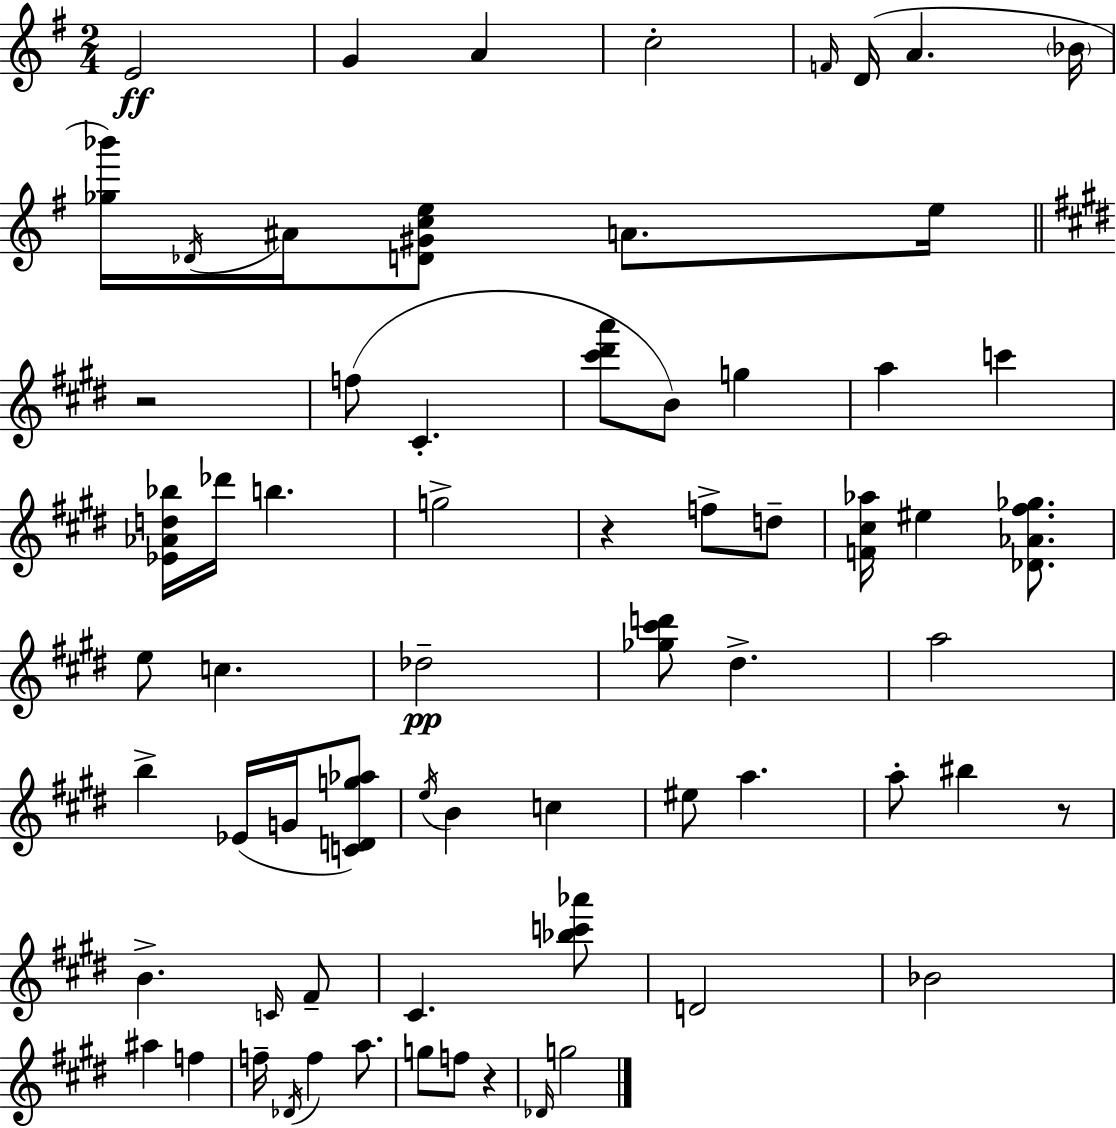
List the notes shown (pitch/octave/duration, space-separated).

E4/h G4/q A4/q C5/h {F4/s} D4/s A4/q. Bb4/s [Gb5,Bb6]/s {Db4/s} A#4/s [D4,G#4,C5,E5]/e A4/e. E5/s R/h F5/e C#4/q. [C#6,D#6,A6]/e B4/e G5/q A5/q C6/q [Eb4,Ab4,D5,Bb5]/s Db6/s B5/q. G5/h R/q F5/e D5/e [F4,C#5,Ab5]/s E#5/q [Db4,Ab4,F#5,Gb5]/e. E5/e C5/q. Db5/h [Gb5,C#6,D6]/e D#5/q. A5/h B5/q Eb4/s G4/s [C4,D4,G5,Ab5]/e {E5/s} B4/q C5/q E#5/e A5/q. A5/e B#5/q R/e B4/q. {C4/s} F#4/e C#4/q. [Bb5,C6,Ab6]/e D4/h Bb4/h A#5/q F5/q F5/s {Db4/s} F5/q A5/e. G5/e F5/e R/q {Db4/s} G5/h